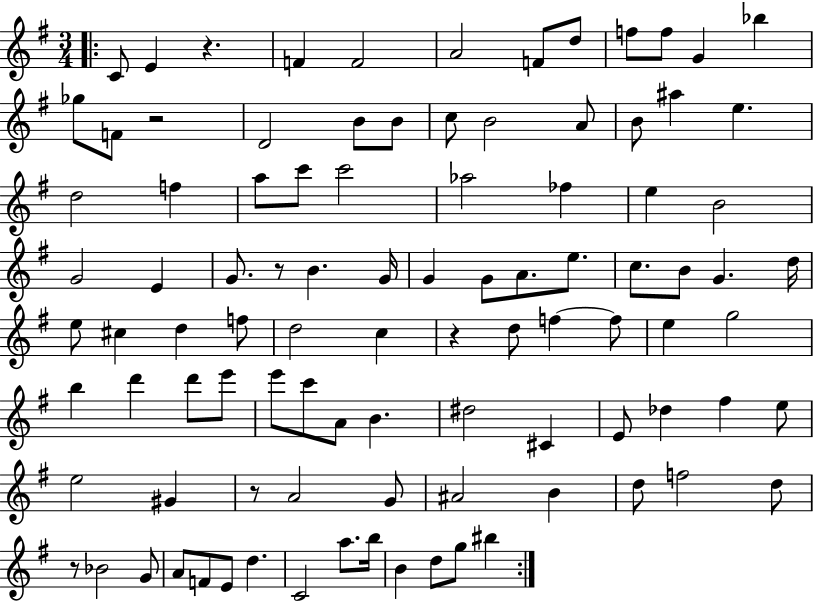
X:1
T:
M:3/4
L:1/8
K:G
|: C E2 z3 | =F2 =F4 | A4 =F d | =f =f G2 _b2 |
_g =F z4 | D4 B B | c B4 A | B ^a2 e3 |
d4 =f2 | a c' c'4 | _a4 _f2 | e2 B4 |
G4 E2 | G3/2 z B3 G/2 | G2 G A3/2 e3/2 | c3/2 B G3 d/2 |
e ^c2 d2 =f | d4 c2 | z2 d =f2- =f | e2 g4 |
b2 d'2 d' e' | e' c' A B3 | ^d4 ^C2 | E _d2 f2 e |
e4 ^G2 | z A4 G | ^A4 B2 | d =f4 d |
z _B4 G | A =F E d3 | C4 a3/2 b/2 | B2 d g ^b2 :|